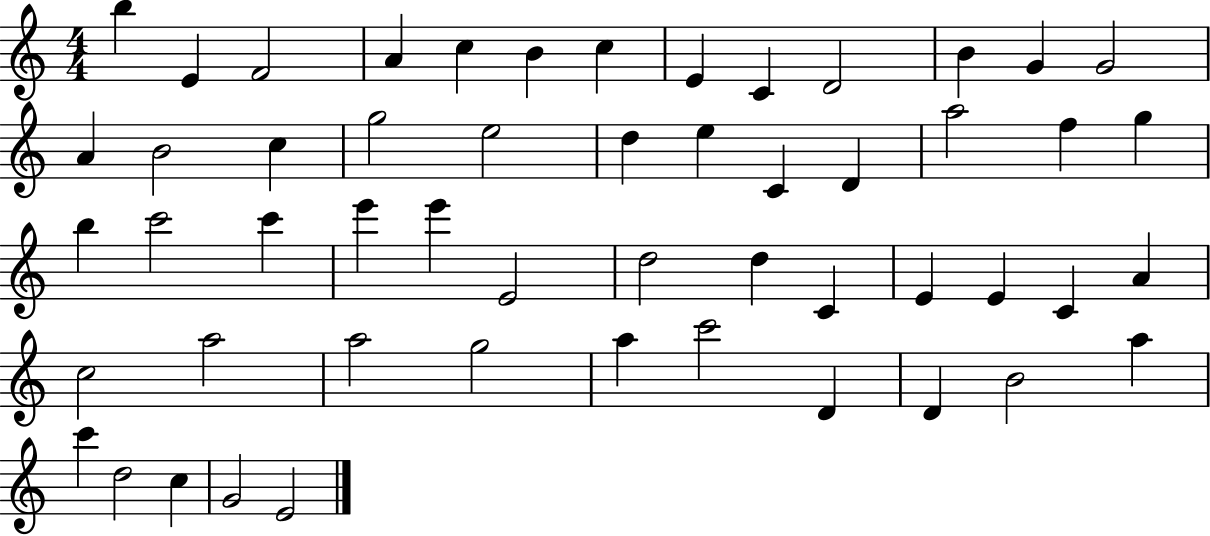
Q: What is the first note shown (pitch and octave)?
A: B5